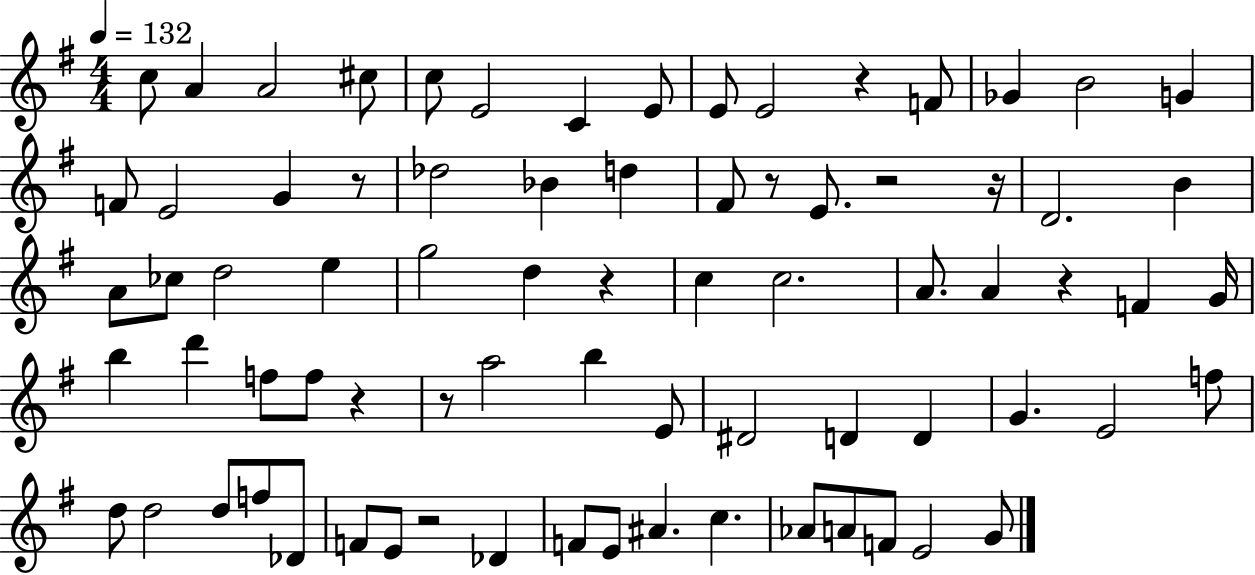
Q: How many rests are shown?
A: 10